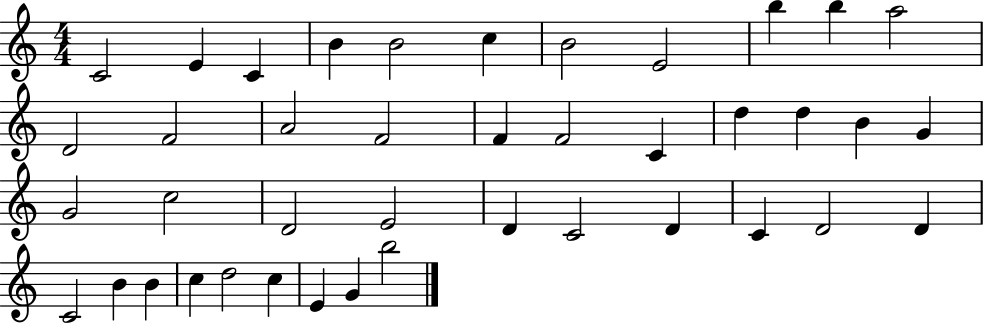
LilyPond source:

{
  \clef treble
  \numericTimeSignature
  \time 4/4
  \key c \major
  c'2 e'4 c'4 | b'4 b'2 c''4 | b'2 e'2 | b''4 b''4 a''2 | \break d'2 f'2 | a'2 f'2 | f'4 f'2 c'4 | d''4 d''4 b'4 g'4 | \break g'2 c''2 | d'2 e'2 | d'4 c'2 d'4 | c'4 d'2 d'4 | \break c'2 b'4 b'4 | c''4 d''2 c''4 | e'4 g'4 b''2 | \bar "|."
}